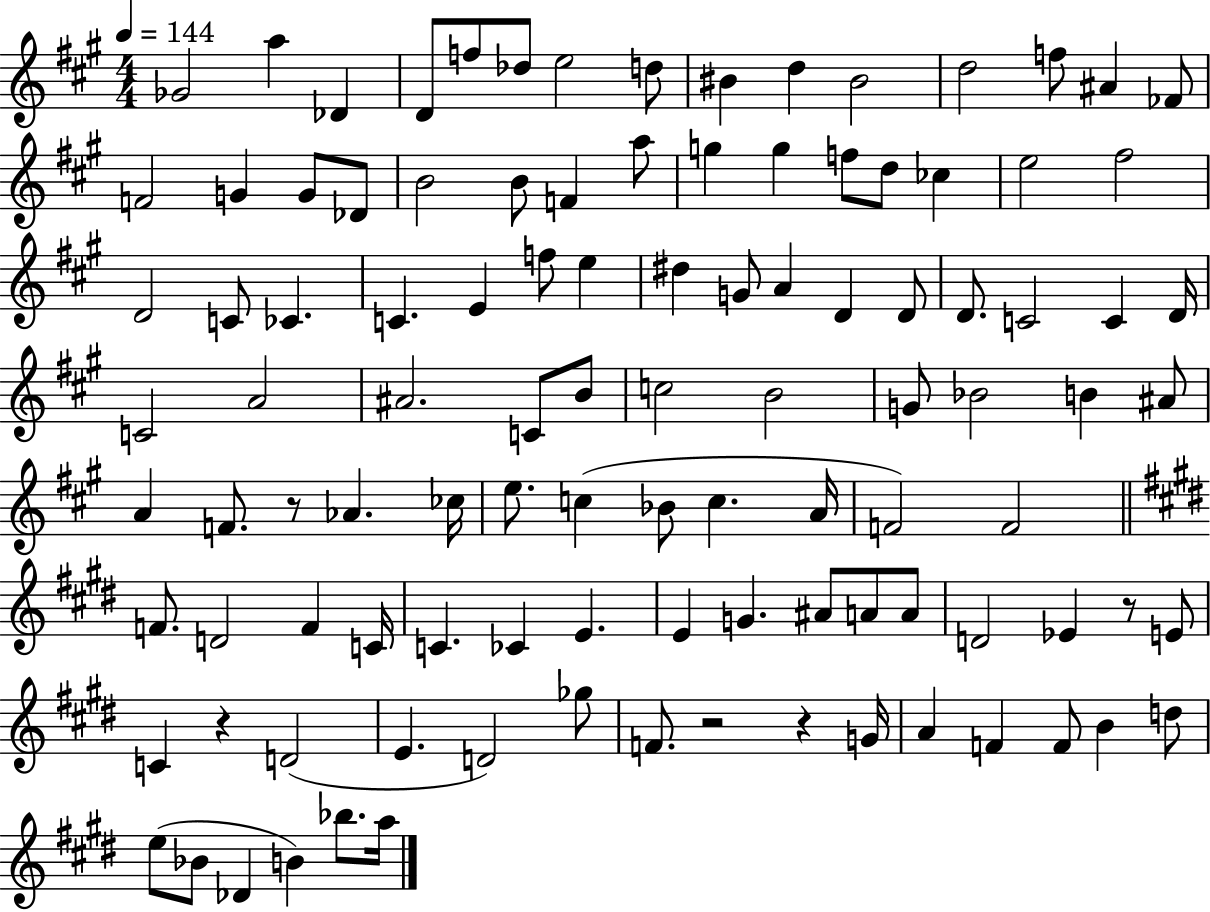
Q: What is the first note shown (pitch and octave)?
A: Gb4